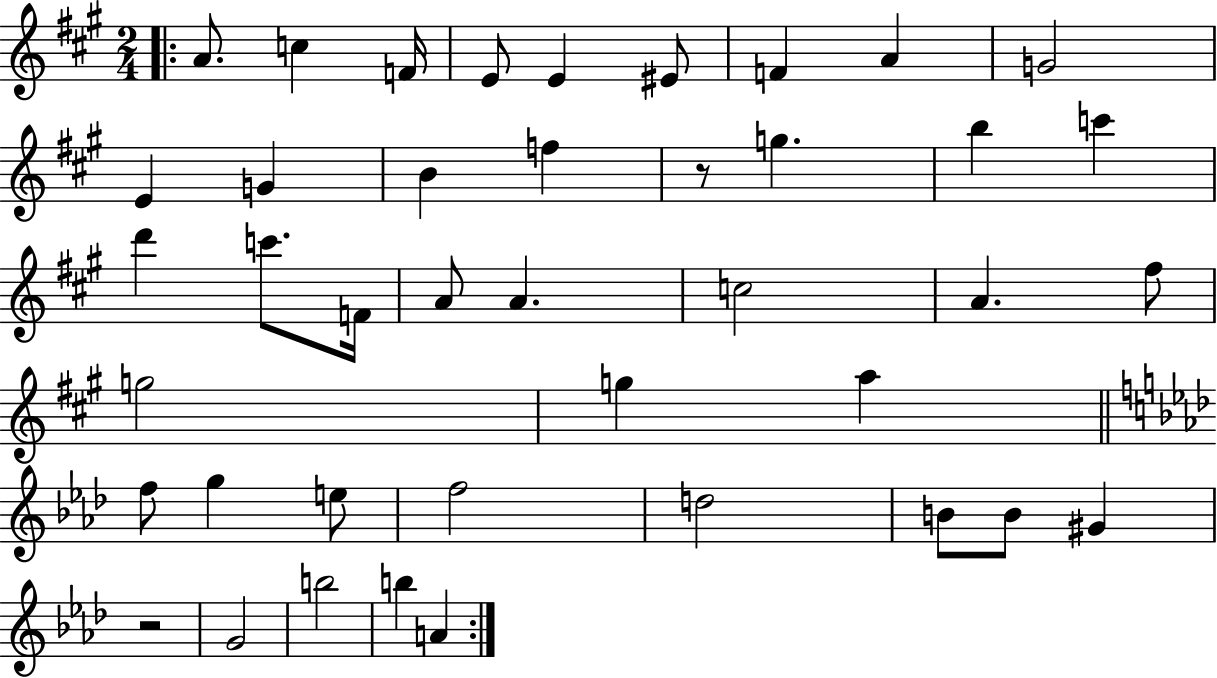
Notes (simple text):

A4/e. C5/q F4/s E4/e E4/q E#4/e F4/q A4/q G4/h E4/q G4/q B4/q F5/q R/e G5/q. B5/q C6/q D6/q C6/e. F4/s A4/e A4/q. C5/h A4/q. F#5/e G5/h G5/q A5/q F5/e G5/q E5/e F5/h D5/h B4/e B4/e G#4/q R/h G4/h B5/h B5/q A4/q